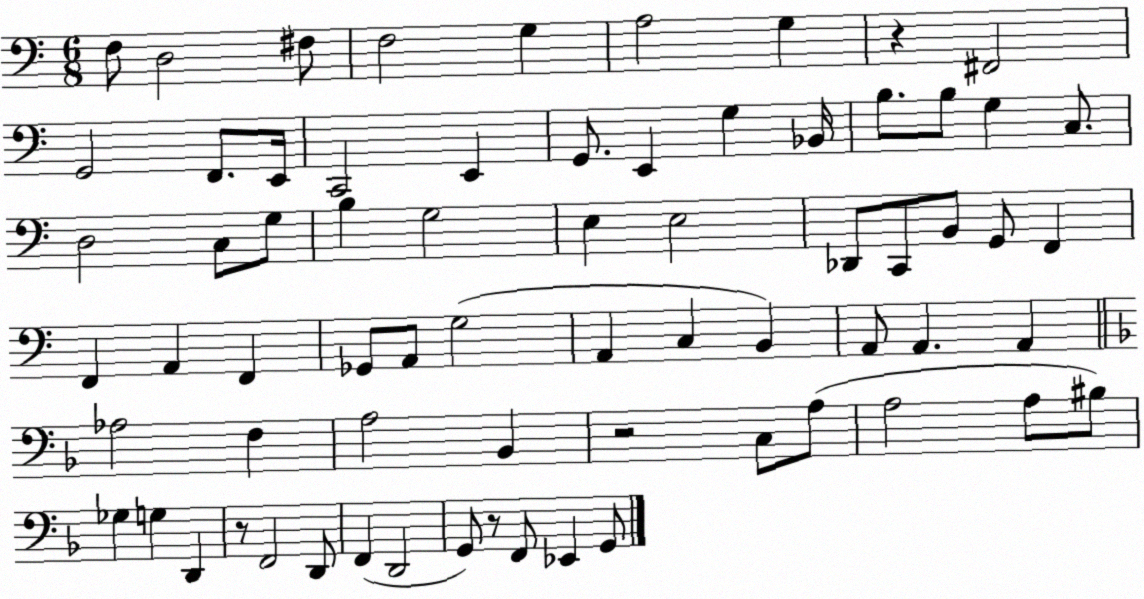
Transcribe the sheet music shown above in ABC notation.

X:1
T:
M:6/8
L:1/8
K:C clef=bass
F, D,4 ^F, | F,4 G,2 | A,4 G,2 | z2 ^F,,4 |
G,,4 F,,3/2 E,,/2 | C,,4 E,,2 | G,,3/2 E,,2 G,2 _B,,/2 | B,3/2 B, G,2 C,3/2 |
D,4 C, G, | B,2 G,4 | E,2 E,4 | _D,, C,, B,, G,, F,,2 |
F,,2 A,,2 F,,2 | _G,, A,, (=G,4 | A,,2 C,2 B,,2) | A,, A,,3 A,,2 ||
K:F clef=bass
_A,4 F,2 | A,4 B,,2 | z4 C, (A, | A,4 A, ^B,) |
_G,2 =G,2 D,,2 | z F,,4 D,, | (F,,2 D,,4 | G,,) z F,, _E,,2 G,, |]